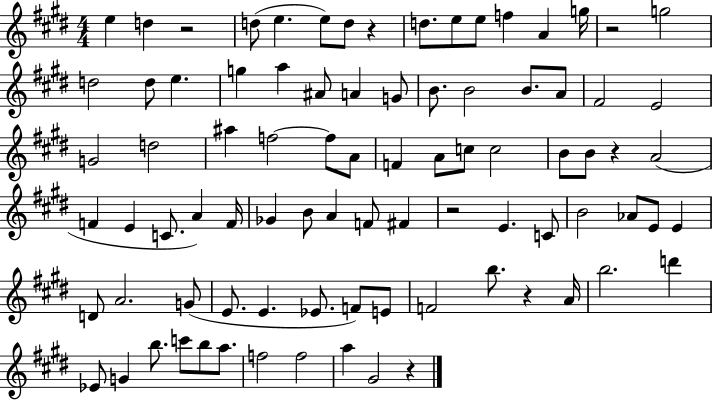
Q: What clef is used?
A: treble